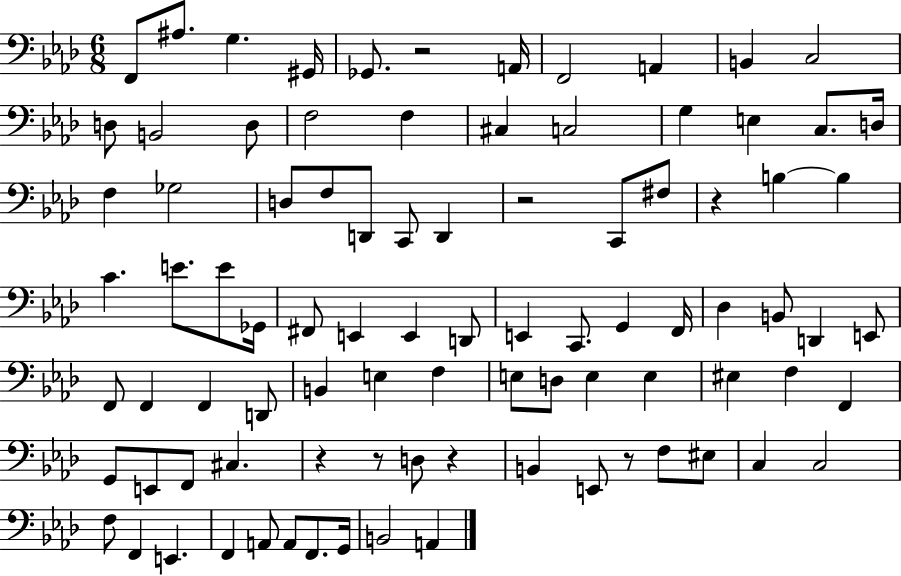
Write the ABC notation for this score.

X:1
T:
M:6/8
L:1/8
K:Ab clef=bass
F,, ^A,3/2 G,3 ^G,,/2 | _G,,3/2 z4 =A,,/2 | F,,4 =A,,2 | =B,,2 C,4 |
=D, =B,,4 =D, | F,4 F,2 | ^C,2 =C,4 | G,2 =E,2 C,3/2 =D,/2 |
F,2 _G,4 | =D, F, =D,, C,, =D,,2 | z4 C,, ^F, | z2 =B,2- =B,2 |
C3 =E3/2 =E _G,,/2 | ^F,, =E,,2 =E,,2 =D,, | =E,,2 C,,3/2 G,,2 F,,/2 | D,2 =B,, =D,,2 =E,, |
F,, F,,2 F,,2 =D,, | =B,,2 =E,2 F,2 | =E, =D, =E,2 =E,2 | ^E,2 F,2 F,,2 |
G,, =E,, F,, ^C,3 | z2 z =D, z2 | =B,,2 =E,, z F, ^E, | C,2 C,4 |
F, F,,2 =E,,3 | F,,2 =A,, =A,, F,,3/2 G,,/2 | =B,,4 =A,,2 |]